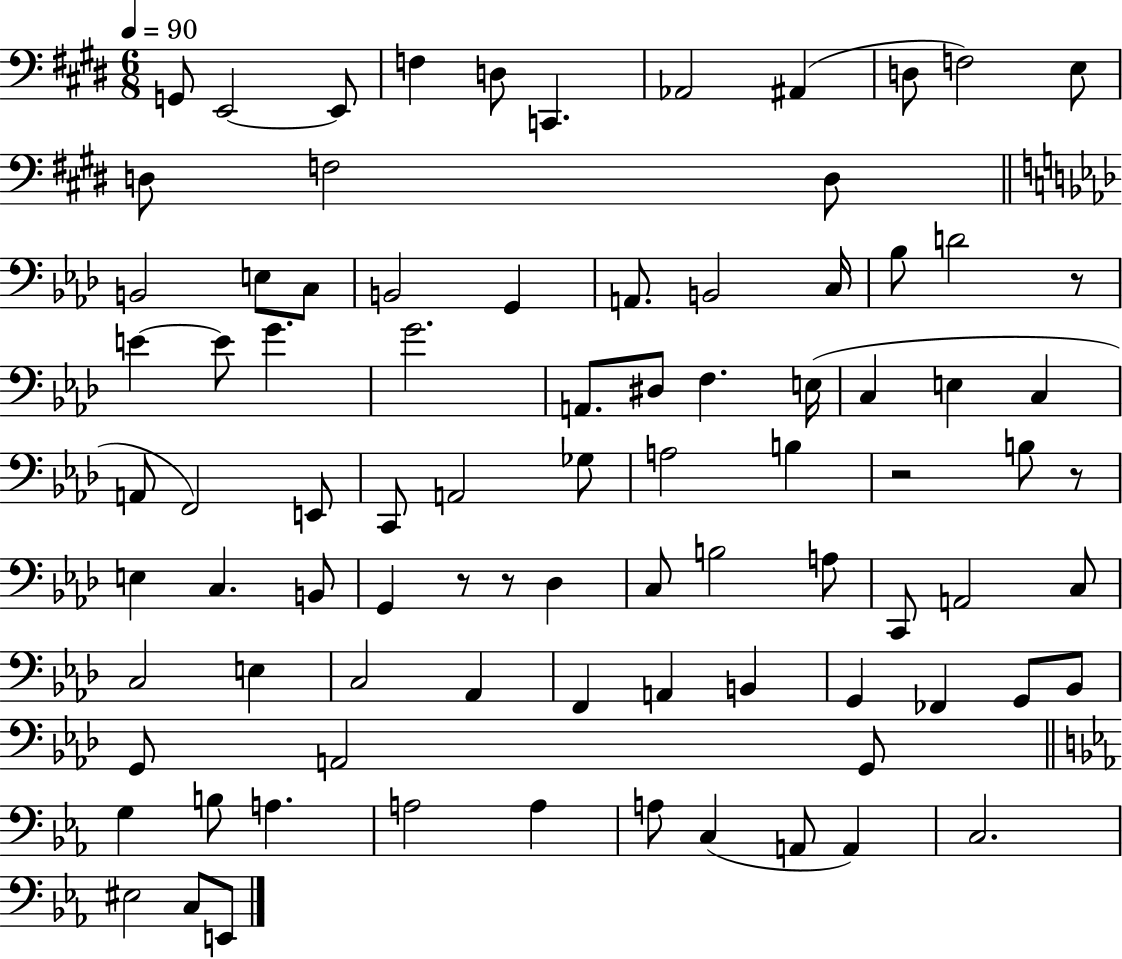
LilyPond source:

{
  \clef bass
  \numericTimeSignature
  \time 6/8
  \key e \major
  \tempo 4 = 90
  g,8 e,2~ e,8 | f4 d8 c,4. | aes,2 ais,4( | d8 f2) e8 | \break d8 f2 d8 | \bar "||" \break \key f \minor b,2 e8 c8 | b,2 g,4 | a,8. b,2 c16 | bes8 d'2 r8 | \break e'4~ e'8 g'4. | g'2. | a,8. dis8 f4. e16( | c4 e4 c4 | \break a,8 f,2) e,8 | c,8 a,2 ges8 | a2 b4 | r2 b8 r8 | \break e4 c4. b,8 | g,4 r8 r8 des4 | c8 b2 a8 | c,8 a,2 c8 | \break c2 e4 | c2 aes,4 | f,4 a,4 b,4 | g,4 fes,4 g,8 bes,8 | \break g,8 a,2 g,8 | \bar "||" \break \key ees \major g4 b8 a4. | a2 a4 | a8 c4( a,8 a,4) | c2. | \break eis2 c8 e,8 | \bar "|."
}